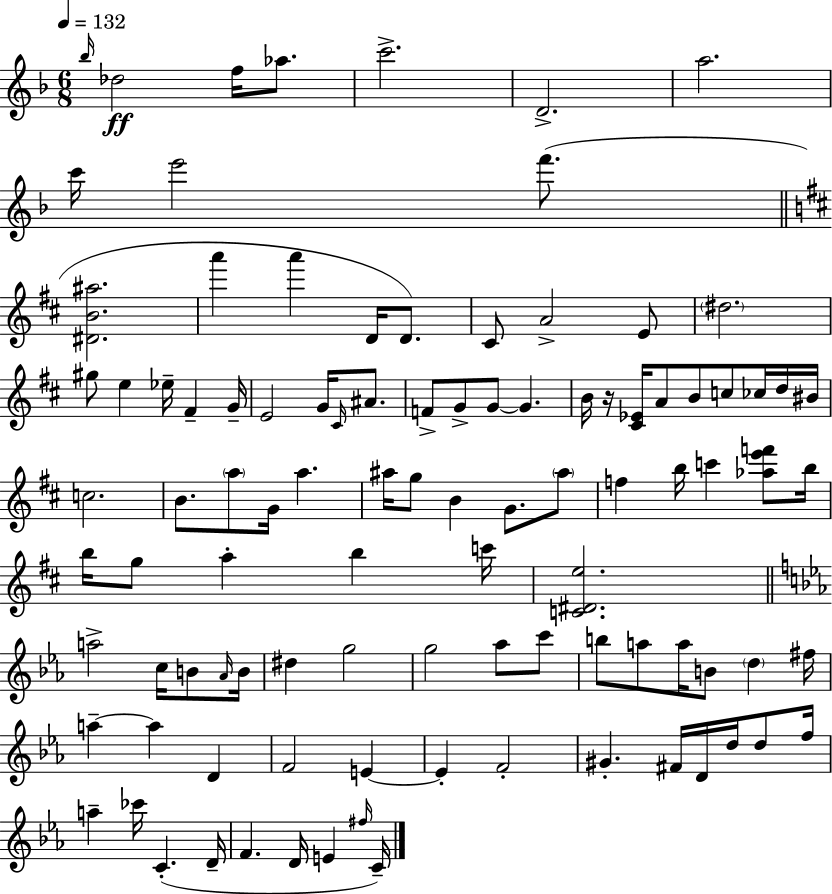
{
  \clef treble
  \numericTimeSignature
  \time 6/8
  \key f \major
  \tempo 4 = 132
  \grace { bes''16 }\ff des''2 f''16 aes''8. | c'''2.-> | d'2.-> | a''2. | \break c'''16 e'''2 f'''8.( | \bar "||" \break \key d \major <dis' b' ais''>2. | a'''4 a'''4 d'16 d'8.) | cis'8 a'2-> e'8 | \parenthesize dis''2. | \break gis''8 e''4 ees''16-- fis'4-- g'16-- | e'2 g'16 \grace { cis'16 } ais'8. | f'8-> g'8-> g'8~ g'4. | b'16 r16 <cis' ees'>16 a'8 b'8 c''8 ces''16 d''16 bis'16 | \break c''2. | b'8. \parenthesize a''8 g'16 a''4. | ais''16 g''8 b'4 g'8. \parenthesize ais''8 | f''4 b''16 c'''4 <aes'' e''' f'''>8 b''16 | \break b''16 g''8 a''4-. b''4 c'''16 | <c' dis' e''>2. | \bar "||" \break \key ees \major a''2-> c''16 b'8 \grace { aes'16 } b'16 | dis''4 g''2 | g''2 aes''8 c'''8 | b''8 a''8 a''16 b'8 \parenthesize d''4 fis''16 | \break a''4--~ a''4 d'4 | f'2 e'4~ | e'4-. f'2-. | gis'4.-. fis'16 d'16 d''16 d''8 f''16 | \break a''4-- ces'''16 c'4.-.( d'16-- | f'4. d'16 e'4 \grace { fis''16 }) c'16-- | \bar "|."
}